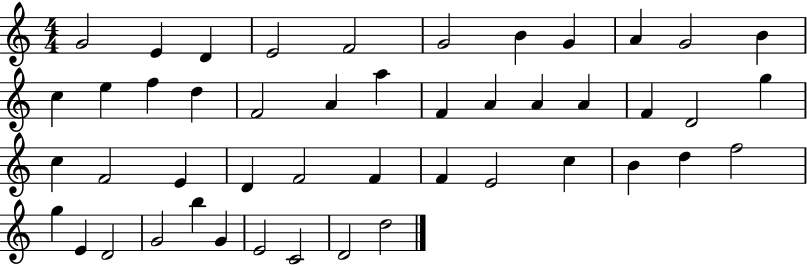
X:1
T:
M:4/4
L:1/8
K:C
G4 E2 D2 | E4 F4 | G4 B2 G2 | A2 G4 B2 |
c2 e2 f2 d2 | F4 A2 a2 | F2 A2 A2 A2 | F2 D4 g2 |
c2 F4 E2 | D2 F4 F2 | F2 E4 c2 | B2 d2 f4 |
g2 E2 D4 | G4 b2 G2 | E4 C4 | D4 d4 |]